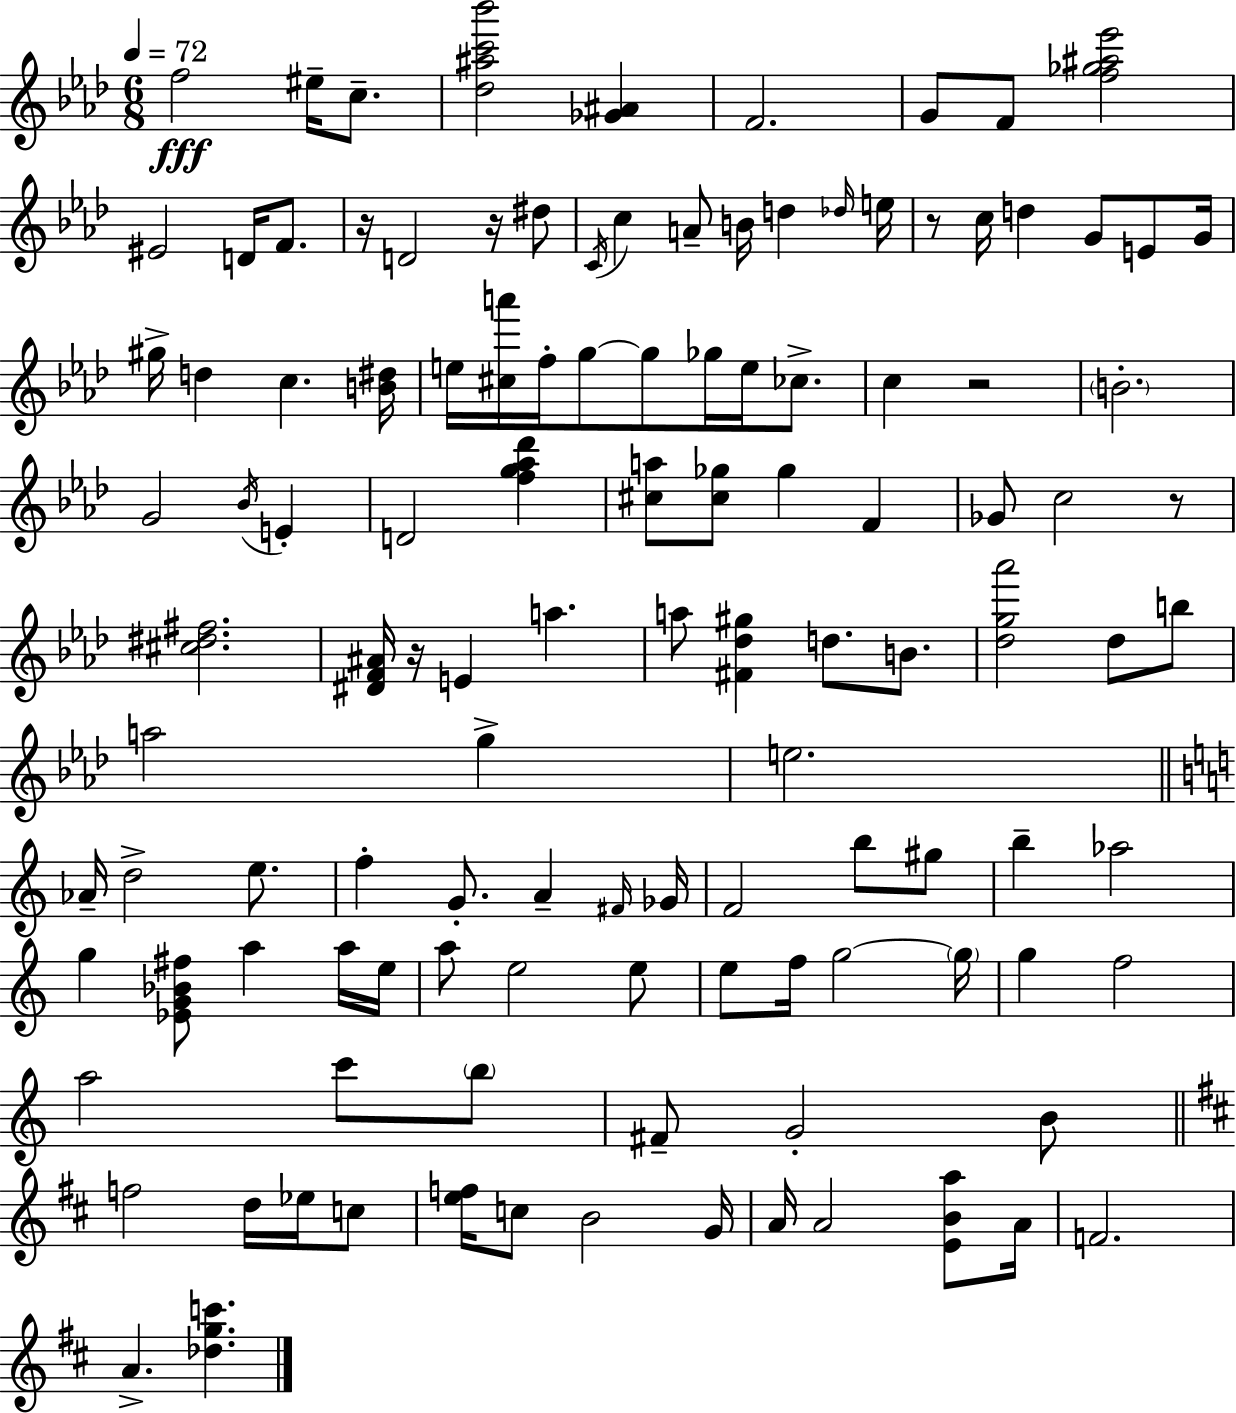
F5/h E#5/s C5/e. [Db5,A#5,C6,Bb6]/h [Gb4,A#4]/q F4/h. G4/e F4/e [F5,Gb5,A#5,Eb6]/h E#4/h D4/s F4/e. R/s D4/h R/s D#5/e {C4/s} C5/q A4/e B4/s D5/q {Db5/s} E5/s R/e C5/s D5/q G4/e E4/e G4/s G#5/s D5/q C5/q. [B4,D#5]/s E5/s [C#5,A6]/s F5/s G5/e G5/e Gb5/s E5/s Cb5/e. C5/q R/h B4/h. G4/h {Bb4/s} E4/q D4/h [F5,G5,Ab5,Db6]/q [C#5,A5]/e [C#5,Gb5]/e Gb5/q F4/q Gb4/e C5/h R/e [C#5,D#5,F#5]/h. [D#4,F4,A#4]/s R/s E4/q A5/q. A5/e [F#4,Db5,G#5]/q D5/e. B4/e. [Db5,G5,Ab6]/h Db5/e B5/e A5/h G5/q E5/h. Ab4/s D5/h E5/e. F5/q G4/e. A4/q {F#4/s} Gb4/s F4/h B5/e G#5/e B5/q Ab5/h G5/q [Eb4,G4,Bb4,F#5]/e A5/q A5/s E5/s A5/e E5/h E5/e E5/e F5/s G5/h G5/s G5/q F5/h A5/h C6/e B5/e F#4/e G4/h B4/e F5/h D5/s Eb5/s C5/e [E5,F5]/s C5/e B4/h G4/s A4/s A4/h [E4,B4,A5]/e A4/s F4/h. A4/q. [Db5,G5,C6]/q.